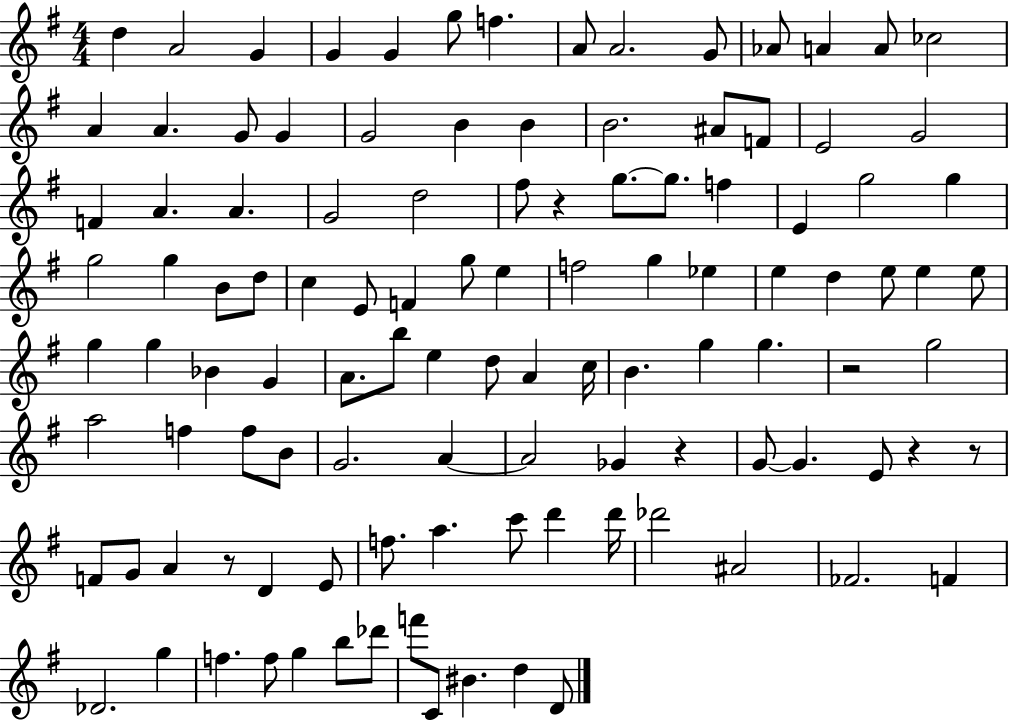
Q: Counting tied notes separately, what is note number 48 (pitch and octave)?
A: F5